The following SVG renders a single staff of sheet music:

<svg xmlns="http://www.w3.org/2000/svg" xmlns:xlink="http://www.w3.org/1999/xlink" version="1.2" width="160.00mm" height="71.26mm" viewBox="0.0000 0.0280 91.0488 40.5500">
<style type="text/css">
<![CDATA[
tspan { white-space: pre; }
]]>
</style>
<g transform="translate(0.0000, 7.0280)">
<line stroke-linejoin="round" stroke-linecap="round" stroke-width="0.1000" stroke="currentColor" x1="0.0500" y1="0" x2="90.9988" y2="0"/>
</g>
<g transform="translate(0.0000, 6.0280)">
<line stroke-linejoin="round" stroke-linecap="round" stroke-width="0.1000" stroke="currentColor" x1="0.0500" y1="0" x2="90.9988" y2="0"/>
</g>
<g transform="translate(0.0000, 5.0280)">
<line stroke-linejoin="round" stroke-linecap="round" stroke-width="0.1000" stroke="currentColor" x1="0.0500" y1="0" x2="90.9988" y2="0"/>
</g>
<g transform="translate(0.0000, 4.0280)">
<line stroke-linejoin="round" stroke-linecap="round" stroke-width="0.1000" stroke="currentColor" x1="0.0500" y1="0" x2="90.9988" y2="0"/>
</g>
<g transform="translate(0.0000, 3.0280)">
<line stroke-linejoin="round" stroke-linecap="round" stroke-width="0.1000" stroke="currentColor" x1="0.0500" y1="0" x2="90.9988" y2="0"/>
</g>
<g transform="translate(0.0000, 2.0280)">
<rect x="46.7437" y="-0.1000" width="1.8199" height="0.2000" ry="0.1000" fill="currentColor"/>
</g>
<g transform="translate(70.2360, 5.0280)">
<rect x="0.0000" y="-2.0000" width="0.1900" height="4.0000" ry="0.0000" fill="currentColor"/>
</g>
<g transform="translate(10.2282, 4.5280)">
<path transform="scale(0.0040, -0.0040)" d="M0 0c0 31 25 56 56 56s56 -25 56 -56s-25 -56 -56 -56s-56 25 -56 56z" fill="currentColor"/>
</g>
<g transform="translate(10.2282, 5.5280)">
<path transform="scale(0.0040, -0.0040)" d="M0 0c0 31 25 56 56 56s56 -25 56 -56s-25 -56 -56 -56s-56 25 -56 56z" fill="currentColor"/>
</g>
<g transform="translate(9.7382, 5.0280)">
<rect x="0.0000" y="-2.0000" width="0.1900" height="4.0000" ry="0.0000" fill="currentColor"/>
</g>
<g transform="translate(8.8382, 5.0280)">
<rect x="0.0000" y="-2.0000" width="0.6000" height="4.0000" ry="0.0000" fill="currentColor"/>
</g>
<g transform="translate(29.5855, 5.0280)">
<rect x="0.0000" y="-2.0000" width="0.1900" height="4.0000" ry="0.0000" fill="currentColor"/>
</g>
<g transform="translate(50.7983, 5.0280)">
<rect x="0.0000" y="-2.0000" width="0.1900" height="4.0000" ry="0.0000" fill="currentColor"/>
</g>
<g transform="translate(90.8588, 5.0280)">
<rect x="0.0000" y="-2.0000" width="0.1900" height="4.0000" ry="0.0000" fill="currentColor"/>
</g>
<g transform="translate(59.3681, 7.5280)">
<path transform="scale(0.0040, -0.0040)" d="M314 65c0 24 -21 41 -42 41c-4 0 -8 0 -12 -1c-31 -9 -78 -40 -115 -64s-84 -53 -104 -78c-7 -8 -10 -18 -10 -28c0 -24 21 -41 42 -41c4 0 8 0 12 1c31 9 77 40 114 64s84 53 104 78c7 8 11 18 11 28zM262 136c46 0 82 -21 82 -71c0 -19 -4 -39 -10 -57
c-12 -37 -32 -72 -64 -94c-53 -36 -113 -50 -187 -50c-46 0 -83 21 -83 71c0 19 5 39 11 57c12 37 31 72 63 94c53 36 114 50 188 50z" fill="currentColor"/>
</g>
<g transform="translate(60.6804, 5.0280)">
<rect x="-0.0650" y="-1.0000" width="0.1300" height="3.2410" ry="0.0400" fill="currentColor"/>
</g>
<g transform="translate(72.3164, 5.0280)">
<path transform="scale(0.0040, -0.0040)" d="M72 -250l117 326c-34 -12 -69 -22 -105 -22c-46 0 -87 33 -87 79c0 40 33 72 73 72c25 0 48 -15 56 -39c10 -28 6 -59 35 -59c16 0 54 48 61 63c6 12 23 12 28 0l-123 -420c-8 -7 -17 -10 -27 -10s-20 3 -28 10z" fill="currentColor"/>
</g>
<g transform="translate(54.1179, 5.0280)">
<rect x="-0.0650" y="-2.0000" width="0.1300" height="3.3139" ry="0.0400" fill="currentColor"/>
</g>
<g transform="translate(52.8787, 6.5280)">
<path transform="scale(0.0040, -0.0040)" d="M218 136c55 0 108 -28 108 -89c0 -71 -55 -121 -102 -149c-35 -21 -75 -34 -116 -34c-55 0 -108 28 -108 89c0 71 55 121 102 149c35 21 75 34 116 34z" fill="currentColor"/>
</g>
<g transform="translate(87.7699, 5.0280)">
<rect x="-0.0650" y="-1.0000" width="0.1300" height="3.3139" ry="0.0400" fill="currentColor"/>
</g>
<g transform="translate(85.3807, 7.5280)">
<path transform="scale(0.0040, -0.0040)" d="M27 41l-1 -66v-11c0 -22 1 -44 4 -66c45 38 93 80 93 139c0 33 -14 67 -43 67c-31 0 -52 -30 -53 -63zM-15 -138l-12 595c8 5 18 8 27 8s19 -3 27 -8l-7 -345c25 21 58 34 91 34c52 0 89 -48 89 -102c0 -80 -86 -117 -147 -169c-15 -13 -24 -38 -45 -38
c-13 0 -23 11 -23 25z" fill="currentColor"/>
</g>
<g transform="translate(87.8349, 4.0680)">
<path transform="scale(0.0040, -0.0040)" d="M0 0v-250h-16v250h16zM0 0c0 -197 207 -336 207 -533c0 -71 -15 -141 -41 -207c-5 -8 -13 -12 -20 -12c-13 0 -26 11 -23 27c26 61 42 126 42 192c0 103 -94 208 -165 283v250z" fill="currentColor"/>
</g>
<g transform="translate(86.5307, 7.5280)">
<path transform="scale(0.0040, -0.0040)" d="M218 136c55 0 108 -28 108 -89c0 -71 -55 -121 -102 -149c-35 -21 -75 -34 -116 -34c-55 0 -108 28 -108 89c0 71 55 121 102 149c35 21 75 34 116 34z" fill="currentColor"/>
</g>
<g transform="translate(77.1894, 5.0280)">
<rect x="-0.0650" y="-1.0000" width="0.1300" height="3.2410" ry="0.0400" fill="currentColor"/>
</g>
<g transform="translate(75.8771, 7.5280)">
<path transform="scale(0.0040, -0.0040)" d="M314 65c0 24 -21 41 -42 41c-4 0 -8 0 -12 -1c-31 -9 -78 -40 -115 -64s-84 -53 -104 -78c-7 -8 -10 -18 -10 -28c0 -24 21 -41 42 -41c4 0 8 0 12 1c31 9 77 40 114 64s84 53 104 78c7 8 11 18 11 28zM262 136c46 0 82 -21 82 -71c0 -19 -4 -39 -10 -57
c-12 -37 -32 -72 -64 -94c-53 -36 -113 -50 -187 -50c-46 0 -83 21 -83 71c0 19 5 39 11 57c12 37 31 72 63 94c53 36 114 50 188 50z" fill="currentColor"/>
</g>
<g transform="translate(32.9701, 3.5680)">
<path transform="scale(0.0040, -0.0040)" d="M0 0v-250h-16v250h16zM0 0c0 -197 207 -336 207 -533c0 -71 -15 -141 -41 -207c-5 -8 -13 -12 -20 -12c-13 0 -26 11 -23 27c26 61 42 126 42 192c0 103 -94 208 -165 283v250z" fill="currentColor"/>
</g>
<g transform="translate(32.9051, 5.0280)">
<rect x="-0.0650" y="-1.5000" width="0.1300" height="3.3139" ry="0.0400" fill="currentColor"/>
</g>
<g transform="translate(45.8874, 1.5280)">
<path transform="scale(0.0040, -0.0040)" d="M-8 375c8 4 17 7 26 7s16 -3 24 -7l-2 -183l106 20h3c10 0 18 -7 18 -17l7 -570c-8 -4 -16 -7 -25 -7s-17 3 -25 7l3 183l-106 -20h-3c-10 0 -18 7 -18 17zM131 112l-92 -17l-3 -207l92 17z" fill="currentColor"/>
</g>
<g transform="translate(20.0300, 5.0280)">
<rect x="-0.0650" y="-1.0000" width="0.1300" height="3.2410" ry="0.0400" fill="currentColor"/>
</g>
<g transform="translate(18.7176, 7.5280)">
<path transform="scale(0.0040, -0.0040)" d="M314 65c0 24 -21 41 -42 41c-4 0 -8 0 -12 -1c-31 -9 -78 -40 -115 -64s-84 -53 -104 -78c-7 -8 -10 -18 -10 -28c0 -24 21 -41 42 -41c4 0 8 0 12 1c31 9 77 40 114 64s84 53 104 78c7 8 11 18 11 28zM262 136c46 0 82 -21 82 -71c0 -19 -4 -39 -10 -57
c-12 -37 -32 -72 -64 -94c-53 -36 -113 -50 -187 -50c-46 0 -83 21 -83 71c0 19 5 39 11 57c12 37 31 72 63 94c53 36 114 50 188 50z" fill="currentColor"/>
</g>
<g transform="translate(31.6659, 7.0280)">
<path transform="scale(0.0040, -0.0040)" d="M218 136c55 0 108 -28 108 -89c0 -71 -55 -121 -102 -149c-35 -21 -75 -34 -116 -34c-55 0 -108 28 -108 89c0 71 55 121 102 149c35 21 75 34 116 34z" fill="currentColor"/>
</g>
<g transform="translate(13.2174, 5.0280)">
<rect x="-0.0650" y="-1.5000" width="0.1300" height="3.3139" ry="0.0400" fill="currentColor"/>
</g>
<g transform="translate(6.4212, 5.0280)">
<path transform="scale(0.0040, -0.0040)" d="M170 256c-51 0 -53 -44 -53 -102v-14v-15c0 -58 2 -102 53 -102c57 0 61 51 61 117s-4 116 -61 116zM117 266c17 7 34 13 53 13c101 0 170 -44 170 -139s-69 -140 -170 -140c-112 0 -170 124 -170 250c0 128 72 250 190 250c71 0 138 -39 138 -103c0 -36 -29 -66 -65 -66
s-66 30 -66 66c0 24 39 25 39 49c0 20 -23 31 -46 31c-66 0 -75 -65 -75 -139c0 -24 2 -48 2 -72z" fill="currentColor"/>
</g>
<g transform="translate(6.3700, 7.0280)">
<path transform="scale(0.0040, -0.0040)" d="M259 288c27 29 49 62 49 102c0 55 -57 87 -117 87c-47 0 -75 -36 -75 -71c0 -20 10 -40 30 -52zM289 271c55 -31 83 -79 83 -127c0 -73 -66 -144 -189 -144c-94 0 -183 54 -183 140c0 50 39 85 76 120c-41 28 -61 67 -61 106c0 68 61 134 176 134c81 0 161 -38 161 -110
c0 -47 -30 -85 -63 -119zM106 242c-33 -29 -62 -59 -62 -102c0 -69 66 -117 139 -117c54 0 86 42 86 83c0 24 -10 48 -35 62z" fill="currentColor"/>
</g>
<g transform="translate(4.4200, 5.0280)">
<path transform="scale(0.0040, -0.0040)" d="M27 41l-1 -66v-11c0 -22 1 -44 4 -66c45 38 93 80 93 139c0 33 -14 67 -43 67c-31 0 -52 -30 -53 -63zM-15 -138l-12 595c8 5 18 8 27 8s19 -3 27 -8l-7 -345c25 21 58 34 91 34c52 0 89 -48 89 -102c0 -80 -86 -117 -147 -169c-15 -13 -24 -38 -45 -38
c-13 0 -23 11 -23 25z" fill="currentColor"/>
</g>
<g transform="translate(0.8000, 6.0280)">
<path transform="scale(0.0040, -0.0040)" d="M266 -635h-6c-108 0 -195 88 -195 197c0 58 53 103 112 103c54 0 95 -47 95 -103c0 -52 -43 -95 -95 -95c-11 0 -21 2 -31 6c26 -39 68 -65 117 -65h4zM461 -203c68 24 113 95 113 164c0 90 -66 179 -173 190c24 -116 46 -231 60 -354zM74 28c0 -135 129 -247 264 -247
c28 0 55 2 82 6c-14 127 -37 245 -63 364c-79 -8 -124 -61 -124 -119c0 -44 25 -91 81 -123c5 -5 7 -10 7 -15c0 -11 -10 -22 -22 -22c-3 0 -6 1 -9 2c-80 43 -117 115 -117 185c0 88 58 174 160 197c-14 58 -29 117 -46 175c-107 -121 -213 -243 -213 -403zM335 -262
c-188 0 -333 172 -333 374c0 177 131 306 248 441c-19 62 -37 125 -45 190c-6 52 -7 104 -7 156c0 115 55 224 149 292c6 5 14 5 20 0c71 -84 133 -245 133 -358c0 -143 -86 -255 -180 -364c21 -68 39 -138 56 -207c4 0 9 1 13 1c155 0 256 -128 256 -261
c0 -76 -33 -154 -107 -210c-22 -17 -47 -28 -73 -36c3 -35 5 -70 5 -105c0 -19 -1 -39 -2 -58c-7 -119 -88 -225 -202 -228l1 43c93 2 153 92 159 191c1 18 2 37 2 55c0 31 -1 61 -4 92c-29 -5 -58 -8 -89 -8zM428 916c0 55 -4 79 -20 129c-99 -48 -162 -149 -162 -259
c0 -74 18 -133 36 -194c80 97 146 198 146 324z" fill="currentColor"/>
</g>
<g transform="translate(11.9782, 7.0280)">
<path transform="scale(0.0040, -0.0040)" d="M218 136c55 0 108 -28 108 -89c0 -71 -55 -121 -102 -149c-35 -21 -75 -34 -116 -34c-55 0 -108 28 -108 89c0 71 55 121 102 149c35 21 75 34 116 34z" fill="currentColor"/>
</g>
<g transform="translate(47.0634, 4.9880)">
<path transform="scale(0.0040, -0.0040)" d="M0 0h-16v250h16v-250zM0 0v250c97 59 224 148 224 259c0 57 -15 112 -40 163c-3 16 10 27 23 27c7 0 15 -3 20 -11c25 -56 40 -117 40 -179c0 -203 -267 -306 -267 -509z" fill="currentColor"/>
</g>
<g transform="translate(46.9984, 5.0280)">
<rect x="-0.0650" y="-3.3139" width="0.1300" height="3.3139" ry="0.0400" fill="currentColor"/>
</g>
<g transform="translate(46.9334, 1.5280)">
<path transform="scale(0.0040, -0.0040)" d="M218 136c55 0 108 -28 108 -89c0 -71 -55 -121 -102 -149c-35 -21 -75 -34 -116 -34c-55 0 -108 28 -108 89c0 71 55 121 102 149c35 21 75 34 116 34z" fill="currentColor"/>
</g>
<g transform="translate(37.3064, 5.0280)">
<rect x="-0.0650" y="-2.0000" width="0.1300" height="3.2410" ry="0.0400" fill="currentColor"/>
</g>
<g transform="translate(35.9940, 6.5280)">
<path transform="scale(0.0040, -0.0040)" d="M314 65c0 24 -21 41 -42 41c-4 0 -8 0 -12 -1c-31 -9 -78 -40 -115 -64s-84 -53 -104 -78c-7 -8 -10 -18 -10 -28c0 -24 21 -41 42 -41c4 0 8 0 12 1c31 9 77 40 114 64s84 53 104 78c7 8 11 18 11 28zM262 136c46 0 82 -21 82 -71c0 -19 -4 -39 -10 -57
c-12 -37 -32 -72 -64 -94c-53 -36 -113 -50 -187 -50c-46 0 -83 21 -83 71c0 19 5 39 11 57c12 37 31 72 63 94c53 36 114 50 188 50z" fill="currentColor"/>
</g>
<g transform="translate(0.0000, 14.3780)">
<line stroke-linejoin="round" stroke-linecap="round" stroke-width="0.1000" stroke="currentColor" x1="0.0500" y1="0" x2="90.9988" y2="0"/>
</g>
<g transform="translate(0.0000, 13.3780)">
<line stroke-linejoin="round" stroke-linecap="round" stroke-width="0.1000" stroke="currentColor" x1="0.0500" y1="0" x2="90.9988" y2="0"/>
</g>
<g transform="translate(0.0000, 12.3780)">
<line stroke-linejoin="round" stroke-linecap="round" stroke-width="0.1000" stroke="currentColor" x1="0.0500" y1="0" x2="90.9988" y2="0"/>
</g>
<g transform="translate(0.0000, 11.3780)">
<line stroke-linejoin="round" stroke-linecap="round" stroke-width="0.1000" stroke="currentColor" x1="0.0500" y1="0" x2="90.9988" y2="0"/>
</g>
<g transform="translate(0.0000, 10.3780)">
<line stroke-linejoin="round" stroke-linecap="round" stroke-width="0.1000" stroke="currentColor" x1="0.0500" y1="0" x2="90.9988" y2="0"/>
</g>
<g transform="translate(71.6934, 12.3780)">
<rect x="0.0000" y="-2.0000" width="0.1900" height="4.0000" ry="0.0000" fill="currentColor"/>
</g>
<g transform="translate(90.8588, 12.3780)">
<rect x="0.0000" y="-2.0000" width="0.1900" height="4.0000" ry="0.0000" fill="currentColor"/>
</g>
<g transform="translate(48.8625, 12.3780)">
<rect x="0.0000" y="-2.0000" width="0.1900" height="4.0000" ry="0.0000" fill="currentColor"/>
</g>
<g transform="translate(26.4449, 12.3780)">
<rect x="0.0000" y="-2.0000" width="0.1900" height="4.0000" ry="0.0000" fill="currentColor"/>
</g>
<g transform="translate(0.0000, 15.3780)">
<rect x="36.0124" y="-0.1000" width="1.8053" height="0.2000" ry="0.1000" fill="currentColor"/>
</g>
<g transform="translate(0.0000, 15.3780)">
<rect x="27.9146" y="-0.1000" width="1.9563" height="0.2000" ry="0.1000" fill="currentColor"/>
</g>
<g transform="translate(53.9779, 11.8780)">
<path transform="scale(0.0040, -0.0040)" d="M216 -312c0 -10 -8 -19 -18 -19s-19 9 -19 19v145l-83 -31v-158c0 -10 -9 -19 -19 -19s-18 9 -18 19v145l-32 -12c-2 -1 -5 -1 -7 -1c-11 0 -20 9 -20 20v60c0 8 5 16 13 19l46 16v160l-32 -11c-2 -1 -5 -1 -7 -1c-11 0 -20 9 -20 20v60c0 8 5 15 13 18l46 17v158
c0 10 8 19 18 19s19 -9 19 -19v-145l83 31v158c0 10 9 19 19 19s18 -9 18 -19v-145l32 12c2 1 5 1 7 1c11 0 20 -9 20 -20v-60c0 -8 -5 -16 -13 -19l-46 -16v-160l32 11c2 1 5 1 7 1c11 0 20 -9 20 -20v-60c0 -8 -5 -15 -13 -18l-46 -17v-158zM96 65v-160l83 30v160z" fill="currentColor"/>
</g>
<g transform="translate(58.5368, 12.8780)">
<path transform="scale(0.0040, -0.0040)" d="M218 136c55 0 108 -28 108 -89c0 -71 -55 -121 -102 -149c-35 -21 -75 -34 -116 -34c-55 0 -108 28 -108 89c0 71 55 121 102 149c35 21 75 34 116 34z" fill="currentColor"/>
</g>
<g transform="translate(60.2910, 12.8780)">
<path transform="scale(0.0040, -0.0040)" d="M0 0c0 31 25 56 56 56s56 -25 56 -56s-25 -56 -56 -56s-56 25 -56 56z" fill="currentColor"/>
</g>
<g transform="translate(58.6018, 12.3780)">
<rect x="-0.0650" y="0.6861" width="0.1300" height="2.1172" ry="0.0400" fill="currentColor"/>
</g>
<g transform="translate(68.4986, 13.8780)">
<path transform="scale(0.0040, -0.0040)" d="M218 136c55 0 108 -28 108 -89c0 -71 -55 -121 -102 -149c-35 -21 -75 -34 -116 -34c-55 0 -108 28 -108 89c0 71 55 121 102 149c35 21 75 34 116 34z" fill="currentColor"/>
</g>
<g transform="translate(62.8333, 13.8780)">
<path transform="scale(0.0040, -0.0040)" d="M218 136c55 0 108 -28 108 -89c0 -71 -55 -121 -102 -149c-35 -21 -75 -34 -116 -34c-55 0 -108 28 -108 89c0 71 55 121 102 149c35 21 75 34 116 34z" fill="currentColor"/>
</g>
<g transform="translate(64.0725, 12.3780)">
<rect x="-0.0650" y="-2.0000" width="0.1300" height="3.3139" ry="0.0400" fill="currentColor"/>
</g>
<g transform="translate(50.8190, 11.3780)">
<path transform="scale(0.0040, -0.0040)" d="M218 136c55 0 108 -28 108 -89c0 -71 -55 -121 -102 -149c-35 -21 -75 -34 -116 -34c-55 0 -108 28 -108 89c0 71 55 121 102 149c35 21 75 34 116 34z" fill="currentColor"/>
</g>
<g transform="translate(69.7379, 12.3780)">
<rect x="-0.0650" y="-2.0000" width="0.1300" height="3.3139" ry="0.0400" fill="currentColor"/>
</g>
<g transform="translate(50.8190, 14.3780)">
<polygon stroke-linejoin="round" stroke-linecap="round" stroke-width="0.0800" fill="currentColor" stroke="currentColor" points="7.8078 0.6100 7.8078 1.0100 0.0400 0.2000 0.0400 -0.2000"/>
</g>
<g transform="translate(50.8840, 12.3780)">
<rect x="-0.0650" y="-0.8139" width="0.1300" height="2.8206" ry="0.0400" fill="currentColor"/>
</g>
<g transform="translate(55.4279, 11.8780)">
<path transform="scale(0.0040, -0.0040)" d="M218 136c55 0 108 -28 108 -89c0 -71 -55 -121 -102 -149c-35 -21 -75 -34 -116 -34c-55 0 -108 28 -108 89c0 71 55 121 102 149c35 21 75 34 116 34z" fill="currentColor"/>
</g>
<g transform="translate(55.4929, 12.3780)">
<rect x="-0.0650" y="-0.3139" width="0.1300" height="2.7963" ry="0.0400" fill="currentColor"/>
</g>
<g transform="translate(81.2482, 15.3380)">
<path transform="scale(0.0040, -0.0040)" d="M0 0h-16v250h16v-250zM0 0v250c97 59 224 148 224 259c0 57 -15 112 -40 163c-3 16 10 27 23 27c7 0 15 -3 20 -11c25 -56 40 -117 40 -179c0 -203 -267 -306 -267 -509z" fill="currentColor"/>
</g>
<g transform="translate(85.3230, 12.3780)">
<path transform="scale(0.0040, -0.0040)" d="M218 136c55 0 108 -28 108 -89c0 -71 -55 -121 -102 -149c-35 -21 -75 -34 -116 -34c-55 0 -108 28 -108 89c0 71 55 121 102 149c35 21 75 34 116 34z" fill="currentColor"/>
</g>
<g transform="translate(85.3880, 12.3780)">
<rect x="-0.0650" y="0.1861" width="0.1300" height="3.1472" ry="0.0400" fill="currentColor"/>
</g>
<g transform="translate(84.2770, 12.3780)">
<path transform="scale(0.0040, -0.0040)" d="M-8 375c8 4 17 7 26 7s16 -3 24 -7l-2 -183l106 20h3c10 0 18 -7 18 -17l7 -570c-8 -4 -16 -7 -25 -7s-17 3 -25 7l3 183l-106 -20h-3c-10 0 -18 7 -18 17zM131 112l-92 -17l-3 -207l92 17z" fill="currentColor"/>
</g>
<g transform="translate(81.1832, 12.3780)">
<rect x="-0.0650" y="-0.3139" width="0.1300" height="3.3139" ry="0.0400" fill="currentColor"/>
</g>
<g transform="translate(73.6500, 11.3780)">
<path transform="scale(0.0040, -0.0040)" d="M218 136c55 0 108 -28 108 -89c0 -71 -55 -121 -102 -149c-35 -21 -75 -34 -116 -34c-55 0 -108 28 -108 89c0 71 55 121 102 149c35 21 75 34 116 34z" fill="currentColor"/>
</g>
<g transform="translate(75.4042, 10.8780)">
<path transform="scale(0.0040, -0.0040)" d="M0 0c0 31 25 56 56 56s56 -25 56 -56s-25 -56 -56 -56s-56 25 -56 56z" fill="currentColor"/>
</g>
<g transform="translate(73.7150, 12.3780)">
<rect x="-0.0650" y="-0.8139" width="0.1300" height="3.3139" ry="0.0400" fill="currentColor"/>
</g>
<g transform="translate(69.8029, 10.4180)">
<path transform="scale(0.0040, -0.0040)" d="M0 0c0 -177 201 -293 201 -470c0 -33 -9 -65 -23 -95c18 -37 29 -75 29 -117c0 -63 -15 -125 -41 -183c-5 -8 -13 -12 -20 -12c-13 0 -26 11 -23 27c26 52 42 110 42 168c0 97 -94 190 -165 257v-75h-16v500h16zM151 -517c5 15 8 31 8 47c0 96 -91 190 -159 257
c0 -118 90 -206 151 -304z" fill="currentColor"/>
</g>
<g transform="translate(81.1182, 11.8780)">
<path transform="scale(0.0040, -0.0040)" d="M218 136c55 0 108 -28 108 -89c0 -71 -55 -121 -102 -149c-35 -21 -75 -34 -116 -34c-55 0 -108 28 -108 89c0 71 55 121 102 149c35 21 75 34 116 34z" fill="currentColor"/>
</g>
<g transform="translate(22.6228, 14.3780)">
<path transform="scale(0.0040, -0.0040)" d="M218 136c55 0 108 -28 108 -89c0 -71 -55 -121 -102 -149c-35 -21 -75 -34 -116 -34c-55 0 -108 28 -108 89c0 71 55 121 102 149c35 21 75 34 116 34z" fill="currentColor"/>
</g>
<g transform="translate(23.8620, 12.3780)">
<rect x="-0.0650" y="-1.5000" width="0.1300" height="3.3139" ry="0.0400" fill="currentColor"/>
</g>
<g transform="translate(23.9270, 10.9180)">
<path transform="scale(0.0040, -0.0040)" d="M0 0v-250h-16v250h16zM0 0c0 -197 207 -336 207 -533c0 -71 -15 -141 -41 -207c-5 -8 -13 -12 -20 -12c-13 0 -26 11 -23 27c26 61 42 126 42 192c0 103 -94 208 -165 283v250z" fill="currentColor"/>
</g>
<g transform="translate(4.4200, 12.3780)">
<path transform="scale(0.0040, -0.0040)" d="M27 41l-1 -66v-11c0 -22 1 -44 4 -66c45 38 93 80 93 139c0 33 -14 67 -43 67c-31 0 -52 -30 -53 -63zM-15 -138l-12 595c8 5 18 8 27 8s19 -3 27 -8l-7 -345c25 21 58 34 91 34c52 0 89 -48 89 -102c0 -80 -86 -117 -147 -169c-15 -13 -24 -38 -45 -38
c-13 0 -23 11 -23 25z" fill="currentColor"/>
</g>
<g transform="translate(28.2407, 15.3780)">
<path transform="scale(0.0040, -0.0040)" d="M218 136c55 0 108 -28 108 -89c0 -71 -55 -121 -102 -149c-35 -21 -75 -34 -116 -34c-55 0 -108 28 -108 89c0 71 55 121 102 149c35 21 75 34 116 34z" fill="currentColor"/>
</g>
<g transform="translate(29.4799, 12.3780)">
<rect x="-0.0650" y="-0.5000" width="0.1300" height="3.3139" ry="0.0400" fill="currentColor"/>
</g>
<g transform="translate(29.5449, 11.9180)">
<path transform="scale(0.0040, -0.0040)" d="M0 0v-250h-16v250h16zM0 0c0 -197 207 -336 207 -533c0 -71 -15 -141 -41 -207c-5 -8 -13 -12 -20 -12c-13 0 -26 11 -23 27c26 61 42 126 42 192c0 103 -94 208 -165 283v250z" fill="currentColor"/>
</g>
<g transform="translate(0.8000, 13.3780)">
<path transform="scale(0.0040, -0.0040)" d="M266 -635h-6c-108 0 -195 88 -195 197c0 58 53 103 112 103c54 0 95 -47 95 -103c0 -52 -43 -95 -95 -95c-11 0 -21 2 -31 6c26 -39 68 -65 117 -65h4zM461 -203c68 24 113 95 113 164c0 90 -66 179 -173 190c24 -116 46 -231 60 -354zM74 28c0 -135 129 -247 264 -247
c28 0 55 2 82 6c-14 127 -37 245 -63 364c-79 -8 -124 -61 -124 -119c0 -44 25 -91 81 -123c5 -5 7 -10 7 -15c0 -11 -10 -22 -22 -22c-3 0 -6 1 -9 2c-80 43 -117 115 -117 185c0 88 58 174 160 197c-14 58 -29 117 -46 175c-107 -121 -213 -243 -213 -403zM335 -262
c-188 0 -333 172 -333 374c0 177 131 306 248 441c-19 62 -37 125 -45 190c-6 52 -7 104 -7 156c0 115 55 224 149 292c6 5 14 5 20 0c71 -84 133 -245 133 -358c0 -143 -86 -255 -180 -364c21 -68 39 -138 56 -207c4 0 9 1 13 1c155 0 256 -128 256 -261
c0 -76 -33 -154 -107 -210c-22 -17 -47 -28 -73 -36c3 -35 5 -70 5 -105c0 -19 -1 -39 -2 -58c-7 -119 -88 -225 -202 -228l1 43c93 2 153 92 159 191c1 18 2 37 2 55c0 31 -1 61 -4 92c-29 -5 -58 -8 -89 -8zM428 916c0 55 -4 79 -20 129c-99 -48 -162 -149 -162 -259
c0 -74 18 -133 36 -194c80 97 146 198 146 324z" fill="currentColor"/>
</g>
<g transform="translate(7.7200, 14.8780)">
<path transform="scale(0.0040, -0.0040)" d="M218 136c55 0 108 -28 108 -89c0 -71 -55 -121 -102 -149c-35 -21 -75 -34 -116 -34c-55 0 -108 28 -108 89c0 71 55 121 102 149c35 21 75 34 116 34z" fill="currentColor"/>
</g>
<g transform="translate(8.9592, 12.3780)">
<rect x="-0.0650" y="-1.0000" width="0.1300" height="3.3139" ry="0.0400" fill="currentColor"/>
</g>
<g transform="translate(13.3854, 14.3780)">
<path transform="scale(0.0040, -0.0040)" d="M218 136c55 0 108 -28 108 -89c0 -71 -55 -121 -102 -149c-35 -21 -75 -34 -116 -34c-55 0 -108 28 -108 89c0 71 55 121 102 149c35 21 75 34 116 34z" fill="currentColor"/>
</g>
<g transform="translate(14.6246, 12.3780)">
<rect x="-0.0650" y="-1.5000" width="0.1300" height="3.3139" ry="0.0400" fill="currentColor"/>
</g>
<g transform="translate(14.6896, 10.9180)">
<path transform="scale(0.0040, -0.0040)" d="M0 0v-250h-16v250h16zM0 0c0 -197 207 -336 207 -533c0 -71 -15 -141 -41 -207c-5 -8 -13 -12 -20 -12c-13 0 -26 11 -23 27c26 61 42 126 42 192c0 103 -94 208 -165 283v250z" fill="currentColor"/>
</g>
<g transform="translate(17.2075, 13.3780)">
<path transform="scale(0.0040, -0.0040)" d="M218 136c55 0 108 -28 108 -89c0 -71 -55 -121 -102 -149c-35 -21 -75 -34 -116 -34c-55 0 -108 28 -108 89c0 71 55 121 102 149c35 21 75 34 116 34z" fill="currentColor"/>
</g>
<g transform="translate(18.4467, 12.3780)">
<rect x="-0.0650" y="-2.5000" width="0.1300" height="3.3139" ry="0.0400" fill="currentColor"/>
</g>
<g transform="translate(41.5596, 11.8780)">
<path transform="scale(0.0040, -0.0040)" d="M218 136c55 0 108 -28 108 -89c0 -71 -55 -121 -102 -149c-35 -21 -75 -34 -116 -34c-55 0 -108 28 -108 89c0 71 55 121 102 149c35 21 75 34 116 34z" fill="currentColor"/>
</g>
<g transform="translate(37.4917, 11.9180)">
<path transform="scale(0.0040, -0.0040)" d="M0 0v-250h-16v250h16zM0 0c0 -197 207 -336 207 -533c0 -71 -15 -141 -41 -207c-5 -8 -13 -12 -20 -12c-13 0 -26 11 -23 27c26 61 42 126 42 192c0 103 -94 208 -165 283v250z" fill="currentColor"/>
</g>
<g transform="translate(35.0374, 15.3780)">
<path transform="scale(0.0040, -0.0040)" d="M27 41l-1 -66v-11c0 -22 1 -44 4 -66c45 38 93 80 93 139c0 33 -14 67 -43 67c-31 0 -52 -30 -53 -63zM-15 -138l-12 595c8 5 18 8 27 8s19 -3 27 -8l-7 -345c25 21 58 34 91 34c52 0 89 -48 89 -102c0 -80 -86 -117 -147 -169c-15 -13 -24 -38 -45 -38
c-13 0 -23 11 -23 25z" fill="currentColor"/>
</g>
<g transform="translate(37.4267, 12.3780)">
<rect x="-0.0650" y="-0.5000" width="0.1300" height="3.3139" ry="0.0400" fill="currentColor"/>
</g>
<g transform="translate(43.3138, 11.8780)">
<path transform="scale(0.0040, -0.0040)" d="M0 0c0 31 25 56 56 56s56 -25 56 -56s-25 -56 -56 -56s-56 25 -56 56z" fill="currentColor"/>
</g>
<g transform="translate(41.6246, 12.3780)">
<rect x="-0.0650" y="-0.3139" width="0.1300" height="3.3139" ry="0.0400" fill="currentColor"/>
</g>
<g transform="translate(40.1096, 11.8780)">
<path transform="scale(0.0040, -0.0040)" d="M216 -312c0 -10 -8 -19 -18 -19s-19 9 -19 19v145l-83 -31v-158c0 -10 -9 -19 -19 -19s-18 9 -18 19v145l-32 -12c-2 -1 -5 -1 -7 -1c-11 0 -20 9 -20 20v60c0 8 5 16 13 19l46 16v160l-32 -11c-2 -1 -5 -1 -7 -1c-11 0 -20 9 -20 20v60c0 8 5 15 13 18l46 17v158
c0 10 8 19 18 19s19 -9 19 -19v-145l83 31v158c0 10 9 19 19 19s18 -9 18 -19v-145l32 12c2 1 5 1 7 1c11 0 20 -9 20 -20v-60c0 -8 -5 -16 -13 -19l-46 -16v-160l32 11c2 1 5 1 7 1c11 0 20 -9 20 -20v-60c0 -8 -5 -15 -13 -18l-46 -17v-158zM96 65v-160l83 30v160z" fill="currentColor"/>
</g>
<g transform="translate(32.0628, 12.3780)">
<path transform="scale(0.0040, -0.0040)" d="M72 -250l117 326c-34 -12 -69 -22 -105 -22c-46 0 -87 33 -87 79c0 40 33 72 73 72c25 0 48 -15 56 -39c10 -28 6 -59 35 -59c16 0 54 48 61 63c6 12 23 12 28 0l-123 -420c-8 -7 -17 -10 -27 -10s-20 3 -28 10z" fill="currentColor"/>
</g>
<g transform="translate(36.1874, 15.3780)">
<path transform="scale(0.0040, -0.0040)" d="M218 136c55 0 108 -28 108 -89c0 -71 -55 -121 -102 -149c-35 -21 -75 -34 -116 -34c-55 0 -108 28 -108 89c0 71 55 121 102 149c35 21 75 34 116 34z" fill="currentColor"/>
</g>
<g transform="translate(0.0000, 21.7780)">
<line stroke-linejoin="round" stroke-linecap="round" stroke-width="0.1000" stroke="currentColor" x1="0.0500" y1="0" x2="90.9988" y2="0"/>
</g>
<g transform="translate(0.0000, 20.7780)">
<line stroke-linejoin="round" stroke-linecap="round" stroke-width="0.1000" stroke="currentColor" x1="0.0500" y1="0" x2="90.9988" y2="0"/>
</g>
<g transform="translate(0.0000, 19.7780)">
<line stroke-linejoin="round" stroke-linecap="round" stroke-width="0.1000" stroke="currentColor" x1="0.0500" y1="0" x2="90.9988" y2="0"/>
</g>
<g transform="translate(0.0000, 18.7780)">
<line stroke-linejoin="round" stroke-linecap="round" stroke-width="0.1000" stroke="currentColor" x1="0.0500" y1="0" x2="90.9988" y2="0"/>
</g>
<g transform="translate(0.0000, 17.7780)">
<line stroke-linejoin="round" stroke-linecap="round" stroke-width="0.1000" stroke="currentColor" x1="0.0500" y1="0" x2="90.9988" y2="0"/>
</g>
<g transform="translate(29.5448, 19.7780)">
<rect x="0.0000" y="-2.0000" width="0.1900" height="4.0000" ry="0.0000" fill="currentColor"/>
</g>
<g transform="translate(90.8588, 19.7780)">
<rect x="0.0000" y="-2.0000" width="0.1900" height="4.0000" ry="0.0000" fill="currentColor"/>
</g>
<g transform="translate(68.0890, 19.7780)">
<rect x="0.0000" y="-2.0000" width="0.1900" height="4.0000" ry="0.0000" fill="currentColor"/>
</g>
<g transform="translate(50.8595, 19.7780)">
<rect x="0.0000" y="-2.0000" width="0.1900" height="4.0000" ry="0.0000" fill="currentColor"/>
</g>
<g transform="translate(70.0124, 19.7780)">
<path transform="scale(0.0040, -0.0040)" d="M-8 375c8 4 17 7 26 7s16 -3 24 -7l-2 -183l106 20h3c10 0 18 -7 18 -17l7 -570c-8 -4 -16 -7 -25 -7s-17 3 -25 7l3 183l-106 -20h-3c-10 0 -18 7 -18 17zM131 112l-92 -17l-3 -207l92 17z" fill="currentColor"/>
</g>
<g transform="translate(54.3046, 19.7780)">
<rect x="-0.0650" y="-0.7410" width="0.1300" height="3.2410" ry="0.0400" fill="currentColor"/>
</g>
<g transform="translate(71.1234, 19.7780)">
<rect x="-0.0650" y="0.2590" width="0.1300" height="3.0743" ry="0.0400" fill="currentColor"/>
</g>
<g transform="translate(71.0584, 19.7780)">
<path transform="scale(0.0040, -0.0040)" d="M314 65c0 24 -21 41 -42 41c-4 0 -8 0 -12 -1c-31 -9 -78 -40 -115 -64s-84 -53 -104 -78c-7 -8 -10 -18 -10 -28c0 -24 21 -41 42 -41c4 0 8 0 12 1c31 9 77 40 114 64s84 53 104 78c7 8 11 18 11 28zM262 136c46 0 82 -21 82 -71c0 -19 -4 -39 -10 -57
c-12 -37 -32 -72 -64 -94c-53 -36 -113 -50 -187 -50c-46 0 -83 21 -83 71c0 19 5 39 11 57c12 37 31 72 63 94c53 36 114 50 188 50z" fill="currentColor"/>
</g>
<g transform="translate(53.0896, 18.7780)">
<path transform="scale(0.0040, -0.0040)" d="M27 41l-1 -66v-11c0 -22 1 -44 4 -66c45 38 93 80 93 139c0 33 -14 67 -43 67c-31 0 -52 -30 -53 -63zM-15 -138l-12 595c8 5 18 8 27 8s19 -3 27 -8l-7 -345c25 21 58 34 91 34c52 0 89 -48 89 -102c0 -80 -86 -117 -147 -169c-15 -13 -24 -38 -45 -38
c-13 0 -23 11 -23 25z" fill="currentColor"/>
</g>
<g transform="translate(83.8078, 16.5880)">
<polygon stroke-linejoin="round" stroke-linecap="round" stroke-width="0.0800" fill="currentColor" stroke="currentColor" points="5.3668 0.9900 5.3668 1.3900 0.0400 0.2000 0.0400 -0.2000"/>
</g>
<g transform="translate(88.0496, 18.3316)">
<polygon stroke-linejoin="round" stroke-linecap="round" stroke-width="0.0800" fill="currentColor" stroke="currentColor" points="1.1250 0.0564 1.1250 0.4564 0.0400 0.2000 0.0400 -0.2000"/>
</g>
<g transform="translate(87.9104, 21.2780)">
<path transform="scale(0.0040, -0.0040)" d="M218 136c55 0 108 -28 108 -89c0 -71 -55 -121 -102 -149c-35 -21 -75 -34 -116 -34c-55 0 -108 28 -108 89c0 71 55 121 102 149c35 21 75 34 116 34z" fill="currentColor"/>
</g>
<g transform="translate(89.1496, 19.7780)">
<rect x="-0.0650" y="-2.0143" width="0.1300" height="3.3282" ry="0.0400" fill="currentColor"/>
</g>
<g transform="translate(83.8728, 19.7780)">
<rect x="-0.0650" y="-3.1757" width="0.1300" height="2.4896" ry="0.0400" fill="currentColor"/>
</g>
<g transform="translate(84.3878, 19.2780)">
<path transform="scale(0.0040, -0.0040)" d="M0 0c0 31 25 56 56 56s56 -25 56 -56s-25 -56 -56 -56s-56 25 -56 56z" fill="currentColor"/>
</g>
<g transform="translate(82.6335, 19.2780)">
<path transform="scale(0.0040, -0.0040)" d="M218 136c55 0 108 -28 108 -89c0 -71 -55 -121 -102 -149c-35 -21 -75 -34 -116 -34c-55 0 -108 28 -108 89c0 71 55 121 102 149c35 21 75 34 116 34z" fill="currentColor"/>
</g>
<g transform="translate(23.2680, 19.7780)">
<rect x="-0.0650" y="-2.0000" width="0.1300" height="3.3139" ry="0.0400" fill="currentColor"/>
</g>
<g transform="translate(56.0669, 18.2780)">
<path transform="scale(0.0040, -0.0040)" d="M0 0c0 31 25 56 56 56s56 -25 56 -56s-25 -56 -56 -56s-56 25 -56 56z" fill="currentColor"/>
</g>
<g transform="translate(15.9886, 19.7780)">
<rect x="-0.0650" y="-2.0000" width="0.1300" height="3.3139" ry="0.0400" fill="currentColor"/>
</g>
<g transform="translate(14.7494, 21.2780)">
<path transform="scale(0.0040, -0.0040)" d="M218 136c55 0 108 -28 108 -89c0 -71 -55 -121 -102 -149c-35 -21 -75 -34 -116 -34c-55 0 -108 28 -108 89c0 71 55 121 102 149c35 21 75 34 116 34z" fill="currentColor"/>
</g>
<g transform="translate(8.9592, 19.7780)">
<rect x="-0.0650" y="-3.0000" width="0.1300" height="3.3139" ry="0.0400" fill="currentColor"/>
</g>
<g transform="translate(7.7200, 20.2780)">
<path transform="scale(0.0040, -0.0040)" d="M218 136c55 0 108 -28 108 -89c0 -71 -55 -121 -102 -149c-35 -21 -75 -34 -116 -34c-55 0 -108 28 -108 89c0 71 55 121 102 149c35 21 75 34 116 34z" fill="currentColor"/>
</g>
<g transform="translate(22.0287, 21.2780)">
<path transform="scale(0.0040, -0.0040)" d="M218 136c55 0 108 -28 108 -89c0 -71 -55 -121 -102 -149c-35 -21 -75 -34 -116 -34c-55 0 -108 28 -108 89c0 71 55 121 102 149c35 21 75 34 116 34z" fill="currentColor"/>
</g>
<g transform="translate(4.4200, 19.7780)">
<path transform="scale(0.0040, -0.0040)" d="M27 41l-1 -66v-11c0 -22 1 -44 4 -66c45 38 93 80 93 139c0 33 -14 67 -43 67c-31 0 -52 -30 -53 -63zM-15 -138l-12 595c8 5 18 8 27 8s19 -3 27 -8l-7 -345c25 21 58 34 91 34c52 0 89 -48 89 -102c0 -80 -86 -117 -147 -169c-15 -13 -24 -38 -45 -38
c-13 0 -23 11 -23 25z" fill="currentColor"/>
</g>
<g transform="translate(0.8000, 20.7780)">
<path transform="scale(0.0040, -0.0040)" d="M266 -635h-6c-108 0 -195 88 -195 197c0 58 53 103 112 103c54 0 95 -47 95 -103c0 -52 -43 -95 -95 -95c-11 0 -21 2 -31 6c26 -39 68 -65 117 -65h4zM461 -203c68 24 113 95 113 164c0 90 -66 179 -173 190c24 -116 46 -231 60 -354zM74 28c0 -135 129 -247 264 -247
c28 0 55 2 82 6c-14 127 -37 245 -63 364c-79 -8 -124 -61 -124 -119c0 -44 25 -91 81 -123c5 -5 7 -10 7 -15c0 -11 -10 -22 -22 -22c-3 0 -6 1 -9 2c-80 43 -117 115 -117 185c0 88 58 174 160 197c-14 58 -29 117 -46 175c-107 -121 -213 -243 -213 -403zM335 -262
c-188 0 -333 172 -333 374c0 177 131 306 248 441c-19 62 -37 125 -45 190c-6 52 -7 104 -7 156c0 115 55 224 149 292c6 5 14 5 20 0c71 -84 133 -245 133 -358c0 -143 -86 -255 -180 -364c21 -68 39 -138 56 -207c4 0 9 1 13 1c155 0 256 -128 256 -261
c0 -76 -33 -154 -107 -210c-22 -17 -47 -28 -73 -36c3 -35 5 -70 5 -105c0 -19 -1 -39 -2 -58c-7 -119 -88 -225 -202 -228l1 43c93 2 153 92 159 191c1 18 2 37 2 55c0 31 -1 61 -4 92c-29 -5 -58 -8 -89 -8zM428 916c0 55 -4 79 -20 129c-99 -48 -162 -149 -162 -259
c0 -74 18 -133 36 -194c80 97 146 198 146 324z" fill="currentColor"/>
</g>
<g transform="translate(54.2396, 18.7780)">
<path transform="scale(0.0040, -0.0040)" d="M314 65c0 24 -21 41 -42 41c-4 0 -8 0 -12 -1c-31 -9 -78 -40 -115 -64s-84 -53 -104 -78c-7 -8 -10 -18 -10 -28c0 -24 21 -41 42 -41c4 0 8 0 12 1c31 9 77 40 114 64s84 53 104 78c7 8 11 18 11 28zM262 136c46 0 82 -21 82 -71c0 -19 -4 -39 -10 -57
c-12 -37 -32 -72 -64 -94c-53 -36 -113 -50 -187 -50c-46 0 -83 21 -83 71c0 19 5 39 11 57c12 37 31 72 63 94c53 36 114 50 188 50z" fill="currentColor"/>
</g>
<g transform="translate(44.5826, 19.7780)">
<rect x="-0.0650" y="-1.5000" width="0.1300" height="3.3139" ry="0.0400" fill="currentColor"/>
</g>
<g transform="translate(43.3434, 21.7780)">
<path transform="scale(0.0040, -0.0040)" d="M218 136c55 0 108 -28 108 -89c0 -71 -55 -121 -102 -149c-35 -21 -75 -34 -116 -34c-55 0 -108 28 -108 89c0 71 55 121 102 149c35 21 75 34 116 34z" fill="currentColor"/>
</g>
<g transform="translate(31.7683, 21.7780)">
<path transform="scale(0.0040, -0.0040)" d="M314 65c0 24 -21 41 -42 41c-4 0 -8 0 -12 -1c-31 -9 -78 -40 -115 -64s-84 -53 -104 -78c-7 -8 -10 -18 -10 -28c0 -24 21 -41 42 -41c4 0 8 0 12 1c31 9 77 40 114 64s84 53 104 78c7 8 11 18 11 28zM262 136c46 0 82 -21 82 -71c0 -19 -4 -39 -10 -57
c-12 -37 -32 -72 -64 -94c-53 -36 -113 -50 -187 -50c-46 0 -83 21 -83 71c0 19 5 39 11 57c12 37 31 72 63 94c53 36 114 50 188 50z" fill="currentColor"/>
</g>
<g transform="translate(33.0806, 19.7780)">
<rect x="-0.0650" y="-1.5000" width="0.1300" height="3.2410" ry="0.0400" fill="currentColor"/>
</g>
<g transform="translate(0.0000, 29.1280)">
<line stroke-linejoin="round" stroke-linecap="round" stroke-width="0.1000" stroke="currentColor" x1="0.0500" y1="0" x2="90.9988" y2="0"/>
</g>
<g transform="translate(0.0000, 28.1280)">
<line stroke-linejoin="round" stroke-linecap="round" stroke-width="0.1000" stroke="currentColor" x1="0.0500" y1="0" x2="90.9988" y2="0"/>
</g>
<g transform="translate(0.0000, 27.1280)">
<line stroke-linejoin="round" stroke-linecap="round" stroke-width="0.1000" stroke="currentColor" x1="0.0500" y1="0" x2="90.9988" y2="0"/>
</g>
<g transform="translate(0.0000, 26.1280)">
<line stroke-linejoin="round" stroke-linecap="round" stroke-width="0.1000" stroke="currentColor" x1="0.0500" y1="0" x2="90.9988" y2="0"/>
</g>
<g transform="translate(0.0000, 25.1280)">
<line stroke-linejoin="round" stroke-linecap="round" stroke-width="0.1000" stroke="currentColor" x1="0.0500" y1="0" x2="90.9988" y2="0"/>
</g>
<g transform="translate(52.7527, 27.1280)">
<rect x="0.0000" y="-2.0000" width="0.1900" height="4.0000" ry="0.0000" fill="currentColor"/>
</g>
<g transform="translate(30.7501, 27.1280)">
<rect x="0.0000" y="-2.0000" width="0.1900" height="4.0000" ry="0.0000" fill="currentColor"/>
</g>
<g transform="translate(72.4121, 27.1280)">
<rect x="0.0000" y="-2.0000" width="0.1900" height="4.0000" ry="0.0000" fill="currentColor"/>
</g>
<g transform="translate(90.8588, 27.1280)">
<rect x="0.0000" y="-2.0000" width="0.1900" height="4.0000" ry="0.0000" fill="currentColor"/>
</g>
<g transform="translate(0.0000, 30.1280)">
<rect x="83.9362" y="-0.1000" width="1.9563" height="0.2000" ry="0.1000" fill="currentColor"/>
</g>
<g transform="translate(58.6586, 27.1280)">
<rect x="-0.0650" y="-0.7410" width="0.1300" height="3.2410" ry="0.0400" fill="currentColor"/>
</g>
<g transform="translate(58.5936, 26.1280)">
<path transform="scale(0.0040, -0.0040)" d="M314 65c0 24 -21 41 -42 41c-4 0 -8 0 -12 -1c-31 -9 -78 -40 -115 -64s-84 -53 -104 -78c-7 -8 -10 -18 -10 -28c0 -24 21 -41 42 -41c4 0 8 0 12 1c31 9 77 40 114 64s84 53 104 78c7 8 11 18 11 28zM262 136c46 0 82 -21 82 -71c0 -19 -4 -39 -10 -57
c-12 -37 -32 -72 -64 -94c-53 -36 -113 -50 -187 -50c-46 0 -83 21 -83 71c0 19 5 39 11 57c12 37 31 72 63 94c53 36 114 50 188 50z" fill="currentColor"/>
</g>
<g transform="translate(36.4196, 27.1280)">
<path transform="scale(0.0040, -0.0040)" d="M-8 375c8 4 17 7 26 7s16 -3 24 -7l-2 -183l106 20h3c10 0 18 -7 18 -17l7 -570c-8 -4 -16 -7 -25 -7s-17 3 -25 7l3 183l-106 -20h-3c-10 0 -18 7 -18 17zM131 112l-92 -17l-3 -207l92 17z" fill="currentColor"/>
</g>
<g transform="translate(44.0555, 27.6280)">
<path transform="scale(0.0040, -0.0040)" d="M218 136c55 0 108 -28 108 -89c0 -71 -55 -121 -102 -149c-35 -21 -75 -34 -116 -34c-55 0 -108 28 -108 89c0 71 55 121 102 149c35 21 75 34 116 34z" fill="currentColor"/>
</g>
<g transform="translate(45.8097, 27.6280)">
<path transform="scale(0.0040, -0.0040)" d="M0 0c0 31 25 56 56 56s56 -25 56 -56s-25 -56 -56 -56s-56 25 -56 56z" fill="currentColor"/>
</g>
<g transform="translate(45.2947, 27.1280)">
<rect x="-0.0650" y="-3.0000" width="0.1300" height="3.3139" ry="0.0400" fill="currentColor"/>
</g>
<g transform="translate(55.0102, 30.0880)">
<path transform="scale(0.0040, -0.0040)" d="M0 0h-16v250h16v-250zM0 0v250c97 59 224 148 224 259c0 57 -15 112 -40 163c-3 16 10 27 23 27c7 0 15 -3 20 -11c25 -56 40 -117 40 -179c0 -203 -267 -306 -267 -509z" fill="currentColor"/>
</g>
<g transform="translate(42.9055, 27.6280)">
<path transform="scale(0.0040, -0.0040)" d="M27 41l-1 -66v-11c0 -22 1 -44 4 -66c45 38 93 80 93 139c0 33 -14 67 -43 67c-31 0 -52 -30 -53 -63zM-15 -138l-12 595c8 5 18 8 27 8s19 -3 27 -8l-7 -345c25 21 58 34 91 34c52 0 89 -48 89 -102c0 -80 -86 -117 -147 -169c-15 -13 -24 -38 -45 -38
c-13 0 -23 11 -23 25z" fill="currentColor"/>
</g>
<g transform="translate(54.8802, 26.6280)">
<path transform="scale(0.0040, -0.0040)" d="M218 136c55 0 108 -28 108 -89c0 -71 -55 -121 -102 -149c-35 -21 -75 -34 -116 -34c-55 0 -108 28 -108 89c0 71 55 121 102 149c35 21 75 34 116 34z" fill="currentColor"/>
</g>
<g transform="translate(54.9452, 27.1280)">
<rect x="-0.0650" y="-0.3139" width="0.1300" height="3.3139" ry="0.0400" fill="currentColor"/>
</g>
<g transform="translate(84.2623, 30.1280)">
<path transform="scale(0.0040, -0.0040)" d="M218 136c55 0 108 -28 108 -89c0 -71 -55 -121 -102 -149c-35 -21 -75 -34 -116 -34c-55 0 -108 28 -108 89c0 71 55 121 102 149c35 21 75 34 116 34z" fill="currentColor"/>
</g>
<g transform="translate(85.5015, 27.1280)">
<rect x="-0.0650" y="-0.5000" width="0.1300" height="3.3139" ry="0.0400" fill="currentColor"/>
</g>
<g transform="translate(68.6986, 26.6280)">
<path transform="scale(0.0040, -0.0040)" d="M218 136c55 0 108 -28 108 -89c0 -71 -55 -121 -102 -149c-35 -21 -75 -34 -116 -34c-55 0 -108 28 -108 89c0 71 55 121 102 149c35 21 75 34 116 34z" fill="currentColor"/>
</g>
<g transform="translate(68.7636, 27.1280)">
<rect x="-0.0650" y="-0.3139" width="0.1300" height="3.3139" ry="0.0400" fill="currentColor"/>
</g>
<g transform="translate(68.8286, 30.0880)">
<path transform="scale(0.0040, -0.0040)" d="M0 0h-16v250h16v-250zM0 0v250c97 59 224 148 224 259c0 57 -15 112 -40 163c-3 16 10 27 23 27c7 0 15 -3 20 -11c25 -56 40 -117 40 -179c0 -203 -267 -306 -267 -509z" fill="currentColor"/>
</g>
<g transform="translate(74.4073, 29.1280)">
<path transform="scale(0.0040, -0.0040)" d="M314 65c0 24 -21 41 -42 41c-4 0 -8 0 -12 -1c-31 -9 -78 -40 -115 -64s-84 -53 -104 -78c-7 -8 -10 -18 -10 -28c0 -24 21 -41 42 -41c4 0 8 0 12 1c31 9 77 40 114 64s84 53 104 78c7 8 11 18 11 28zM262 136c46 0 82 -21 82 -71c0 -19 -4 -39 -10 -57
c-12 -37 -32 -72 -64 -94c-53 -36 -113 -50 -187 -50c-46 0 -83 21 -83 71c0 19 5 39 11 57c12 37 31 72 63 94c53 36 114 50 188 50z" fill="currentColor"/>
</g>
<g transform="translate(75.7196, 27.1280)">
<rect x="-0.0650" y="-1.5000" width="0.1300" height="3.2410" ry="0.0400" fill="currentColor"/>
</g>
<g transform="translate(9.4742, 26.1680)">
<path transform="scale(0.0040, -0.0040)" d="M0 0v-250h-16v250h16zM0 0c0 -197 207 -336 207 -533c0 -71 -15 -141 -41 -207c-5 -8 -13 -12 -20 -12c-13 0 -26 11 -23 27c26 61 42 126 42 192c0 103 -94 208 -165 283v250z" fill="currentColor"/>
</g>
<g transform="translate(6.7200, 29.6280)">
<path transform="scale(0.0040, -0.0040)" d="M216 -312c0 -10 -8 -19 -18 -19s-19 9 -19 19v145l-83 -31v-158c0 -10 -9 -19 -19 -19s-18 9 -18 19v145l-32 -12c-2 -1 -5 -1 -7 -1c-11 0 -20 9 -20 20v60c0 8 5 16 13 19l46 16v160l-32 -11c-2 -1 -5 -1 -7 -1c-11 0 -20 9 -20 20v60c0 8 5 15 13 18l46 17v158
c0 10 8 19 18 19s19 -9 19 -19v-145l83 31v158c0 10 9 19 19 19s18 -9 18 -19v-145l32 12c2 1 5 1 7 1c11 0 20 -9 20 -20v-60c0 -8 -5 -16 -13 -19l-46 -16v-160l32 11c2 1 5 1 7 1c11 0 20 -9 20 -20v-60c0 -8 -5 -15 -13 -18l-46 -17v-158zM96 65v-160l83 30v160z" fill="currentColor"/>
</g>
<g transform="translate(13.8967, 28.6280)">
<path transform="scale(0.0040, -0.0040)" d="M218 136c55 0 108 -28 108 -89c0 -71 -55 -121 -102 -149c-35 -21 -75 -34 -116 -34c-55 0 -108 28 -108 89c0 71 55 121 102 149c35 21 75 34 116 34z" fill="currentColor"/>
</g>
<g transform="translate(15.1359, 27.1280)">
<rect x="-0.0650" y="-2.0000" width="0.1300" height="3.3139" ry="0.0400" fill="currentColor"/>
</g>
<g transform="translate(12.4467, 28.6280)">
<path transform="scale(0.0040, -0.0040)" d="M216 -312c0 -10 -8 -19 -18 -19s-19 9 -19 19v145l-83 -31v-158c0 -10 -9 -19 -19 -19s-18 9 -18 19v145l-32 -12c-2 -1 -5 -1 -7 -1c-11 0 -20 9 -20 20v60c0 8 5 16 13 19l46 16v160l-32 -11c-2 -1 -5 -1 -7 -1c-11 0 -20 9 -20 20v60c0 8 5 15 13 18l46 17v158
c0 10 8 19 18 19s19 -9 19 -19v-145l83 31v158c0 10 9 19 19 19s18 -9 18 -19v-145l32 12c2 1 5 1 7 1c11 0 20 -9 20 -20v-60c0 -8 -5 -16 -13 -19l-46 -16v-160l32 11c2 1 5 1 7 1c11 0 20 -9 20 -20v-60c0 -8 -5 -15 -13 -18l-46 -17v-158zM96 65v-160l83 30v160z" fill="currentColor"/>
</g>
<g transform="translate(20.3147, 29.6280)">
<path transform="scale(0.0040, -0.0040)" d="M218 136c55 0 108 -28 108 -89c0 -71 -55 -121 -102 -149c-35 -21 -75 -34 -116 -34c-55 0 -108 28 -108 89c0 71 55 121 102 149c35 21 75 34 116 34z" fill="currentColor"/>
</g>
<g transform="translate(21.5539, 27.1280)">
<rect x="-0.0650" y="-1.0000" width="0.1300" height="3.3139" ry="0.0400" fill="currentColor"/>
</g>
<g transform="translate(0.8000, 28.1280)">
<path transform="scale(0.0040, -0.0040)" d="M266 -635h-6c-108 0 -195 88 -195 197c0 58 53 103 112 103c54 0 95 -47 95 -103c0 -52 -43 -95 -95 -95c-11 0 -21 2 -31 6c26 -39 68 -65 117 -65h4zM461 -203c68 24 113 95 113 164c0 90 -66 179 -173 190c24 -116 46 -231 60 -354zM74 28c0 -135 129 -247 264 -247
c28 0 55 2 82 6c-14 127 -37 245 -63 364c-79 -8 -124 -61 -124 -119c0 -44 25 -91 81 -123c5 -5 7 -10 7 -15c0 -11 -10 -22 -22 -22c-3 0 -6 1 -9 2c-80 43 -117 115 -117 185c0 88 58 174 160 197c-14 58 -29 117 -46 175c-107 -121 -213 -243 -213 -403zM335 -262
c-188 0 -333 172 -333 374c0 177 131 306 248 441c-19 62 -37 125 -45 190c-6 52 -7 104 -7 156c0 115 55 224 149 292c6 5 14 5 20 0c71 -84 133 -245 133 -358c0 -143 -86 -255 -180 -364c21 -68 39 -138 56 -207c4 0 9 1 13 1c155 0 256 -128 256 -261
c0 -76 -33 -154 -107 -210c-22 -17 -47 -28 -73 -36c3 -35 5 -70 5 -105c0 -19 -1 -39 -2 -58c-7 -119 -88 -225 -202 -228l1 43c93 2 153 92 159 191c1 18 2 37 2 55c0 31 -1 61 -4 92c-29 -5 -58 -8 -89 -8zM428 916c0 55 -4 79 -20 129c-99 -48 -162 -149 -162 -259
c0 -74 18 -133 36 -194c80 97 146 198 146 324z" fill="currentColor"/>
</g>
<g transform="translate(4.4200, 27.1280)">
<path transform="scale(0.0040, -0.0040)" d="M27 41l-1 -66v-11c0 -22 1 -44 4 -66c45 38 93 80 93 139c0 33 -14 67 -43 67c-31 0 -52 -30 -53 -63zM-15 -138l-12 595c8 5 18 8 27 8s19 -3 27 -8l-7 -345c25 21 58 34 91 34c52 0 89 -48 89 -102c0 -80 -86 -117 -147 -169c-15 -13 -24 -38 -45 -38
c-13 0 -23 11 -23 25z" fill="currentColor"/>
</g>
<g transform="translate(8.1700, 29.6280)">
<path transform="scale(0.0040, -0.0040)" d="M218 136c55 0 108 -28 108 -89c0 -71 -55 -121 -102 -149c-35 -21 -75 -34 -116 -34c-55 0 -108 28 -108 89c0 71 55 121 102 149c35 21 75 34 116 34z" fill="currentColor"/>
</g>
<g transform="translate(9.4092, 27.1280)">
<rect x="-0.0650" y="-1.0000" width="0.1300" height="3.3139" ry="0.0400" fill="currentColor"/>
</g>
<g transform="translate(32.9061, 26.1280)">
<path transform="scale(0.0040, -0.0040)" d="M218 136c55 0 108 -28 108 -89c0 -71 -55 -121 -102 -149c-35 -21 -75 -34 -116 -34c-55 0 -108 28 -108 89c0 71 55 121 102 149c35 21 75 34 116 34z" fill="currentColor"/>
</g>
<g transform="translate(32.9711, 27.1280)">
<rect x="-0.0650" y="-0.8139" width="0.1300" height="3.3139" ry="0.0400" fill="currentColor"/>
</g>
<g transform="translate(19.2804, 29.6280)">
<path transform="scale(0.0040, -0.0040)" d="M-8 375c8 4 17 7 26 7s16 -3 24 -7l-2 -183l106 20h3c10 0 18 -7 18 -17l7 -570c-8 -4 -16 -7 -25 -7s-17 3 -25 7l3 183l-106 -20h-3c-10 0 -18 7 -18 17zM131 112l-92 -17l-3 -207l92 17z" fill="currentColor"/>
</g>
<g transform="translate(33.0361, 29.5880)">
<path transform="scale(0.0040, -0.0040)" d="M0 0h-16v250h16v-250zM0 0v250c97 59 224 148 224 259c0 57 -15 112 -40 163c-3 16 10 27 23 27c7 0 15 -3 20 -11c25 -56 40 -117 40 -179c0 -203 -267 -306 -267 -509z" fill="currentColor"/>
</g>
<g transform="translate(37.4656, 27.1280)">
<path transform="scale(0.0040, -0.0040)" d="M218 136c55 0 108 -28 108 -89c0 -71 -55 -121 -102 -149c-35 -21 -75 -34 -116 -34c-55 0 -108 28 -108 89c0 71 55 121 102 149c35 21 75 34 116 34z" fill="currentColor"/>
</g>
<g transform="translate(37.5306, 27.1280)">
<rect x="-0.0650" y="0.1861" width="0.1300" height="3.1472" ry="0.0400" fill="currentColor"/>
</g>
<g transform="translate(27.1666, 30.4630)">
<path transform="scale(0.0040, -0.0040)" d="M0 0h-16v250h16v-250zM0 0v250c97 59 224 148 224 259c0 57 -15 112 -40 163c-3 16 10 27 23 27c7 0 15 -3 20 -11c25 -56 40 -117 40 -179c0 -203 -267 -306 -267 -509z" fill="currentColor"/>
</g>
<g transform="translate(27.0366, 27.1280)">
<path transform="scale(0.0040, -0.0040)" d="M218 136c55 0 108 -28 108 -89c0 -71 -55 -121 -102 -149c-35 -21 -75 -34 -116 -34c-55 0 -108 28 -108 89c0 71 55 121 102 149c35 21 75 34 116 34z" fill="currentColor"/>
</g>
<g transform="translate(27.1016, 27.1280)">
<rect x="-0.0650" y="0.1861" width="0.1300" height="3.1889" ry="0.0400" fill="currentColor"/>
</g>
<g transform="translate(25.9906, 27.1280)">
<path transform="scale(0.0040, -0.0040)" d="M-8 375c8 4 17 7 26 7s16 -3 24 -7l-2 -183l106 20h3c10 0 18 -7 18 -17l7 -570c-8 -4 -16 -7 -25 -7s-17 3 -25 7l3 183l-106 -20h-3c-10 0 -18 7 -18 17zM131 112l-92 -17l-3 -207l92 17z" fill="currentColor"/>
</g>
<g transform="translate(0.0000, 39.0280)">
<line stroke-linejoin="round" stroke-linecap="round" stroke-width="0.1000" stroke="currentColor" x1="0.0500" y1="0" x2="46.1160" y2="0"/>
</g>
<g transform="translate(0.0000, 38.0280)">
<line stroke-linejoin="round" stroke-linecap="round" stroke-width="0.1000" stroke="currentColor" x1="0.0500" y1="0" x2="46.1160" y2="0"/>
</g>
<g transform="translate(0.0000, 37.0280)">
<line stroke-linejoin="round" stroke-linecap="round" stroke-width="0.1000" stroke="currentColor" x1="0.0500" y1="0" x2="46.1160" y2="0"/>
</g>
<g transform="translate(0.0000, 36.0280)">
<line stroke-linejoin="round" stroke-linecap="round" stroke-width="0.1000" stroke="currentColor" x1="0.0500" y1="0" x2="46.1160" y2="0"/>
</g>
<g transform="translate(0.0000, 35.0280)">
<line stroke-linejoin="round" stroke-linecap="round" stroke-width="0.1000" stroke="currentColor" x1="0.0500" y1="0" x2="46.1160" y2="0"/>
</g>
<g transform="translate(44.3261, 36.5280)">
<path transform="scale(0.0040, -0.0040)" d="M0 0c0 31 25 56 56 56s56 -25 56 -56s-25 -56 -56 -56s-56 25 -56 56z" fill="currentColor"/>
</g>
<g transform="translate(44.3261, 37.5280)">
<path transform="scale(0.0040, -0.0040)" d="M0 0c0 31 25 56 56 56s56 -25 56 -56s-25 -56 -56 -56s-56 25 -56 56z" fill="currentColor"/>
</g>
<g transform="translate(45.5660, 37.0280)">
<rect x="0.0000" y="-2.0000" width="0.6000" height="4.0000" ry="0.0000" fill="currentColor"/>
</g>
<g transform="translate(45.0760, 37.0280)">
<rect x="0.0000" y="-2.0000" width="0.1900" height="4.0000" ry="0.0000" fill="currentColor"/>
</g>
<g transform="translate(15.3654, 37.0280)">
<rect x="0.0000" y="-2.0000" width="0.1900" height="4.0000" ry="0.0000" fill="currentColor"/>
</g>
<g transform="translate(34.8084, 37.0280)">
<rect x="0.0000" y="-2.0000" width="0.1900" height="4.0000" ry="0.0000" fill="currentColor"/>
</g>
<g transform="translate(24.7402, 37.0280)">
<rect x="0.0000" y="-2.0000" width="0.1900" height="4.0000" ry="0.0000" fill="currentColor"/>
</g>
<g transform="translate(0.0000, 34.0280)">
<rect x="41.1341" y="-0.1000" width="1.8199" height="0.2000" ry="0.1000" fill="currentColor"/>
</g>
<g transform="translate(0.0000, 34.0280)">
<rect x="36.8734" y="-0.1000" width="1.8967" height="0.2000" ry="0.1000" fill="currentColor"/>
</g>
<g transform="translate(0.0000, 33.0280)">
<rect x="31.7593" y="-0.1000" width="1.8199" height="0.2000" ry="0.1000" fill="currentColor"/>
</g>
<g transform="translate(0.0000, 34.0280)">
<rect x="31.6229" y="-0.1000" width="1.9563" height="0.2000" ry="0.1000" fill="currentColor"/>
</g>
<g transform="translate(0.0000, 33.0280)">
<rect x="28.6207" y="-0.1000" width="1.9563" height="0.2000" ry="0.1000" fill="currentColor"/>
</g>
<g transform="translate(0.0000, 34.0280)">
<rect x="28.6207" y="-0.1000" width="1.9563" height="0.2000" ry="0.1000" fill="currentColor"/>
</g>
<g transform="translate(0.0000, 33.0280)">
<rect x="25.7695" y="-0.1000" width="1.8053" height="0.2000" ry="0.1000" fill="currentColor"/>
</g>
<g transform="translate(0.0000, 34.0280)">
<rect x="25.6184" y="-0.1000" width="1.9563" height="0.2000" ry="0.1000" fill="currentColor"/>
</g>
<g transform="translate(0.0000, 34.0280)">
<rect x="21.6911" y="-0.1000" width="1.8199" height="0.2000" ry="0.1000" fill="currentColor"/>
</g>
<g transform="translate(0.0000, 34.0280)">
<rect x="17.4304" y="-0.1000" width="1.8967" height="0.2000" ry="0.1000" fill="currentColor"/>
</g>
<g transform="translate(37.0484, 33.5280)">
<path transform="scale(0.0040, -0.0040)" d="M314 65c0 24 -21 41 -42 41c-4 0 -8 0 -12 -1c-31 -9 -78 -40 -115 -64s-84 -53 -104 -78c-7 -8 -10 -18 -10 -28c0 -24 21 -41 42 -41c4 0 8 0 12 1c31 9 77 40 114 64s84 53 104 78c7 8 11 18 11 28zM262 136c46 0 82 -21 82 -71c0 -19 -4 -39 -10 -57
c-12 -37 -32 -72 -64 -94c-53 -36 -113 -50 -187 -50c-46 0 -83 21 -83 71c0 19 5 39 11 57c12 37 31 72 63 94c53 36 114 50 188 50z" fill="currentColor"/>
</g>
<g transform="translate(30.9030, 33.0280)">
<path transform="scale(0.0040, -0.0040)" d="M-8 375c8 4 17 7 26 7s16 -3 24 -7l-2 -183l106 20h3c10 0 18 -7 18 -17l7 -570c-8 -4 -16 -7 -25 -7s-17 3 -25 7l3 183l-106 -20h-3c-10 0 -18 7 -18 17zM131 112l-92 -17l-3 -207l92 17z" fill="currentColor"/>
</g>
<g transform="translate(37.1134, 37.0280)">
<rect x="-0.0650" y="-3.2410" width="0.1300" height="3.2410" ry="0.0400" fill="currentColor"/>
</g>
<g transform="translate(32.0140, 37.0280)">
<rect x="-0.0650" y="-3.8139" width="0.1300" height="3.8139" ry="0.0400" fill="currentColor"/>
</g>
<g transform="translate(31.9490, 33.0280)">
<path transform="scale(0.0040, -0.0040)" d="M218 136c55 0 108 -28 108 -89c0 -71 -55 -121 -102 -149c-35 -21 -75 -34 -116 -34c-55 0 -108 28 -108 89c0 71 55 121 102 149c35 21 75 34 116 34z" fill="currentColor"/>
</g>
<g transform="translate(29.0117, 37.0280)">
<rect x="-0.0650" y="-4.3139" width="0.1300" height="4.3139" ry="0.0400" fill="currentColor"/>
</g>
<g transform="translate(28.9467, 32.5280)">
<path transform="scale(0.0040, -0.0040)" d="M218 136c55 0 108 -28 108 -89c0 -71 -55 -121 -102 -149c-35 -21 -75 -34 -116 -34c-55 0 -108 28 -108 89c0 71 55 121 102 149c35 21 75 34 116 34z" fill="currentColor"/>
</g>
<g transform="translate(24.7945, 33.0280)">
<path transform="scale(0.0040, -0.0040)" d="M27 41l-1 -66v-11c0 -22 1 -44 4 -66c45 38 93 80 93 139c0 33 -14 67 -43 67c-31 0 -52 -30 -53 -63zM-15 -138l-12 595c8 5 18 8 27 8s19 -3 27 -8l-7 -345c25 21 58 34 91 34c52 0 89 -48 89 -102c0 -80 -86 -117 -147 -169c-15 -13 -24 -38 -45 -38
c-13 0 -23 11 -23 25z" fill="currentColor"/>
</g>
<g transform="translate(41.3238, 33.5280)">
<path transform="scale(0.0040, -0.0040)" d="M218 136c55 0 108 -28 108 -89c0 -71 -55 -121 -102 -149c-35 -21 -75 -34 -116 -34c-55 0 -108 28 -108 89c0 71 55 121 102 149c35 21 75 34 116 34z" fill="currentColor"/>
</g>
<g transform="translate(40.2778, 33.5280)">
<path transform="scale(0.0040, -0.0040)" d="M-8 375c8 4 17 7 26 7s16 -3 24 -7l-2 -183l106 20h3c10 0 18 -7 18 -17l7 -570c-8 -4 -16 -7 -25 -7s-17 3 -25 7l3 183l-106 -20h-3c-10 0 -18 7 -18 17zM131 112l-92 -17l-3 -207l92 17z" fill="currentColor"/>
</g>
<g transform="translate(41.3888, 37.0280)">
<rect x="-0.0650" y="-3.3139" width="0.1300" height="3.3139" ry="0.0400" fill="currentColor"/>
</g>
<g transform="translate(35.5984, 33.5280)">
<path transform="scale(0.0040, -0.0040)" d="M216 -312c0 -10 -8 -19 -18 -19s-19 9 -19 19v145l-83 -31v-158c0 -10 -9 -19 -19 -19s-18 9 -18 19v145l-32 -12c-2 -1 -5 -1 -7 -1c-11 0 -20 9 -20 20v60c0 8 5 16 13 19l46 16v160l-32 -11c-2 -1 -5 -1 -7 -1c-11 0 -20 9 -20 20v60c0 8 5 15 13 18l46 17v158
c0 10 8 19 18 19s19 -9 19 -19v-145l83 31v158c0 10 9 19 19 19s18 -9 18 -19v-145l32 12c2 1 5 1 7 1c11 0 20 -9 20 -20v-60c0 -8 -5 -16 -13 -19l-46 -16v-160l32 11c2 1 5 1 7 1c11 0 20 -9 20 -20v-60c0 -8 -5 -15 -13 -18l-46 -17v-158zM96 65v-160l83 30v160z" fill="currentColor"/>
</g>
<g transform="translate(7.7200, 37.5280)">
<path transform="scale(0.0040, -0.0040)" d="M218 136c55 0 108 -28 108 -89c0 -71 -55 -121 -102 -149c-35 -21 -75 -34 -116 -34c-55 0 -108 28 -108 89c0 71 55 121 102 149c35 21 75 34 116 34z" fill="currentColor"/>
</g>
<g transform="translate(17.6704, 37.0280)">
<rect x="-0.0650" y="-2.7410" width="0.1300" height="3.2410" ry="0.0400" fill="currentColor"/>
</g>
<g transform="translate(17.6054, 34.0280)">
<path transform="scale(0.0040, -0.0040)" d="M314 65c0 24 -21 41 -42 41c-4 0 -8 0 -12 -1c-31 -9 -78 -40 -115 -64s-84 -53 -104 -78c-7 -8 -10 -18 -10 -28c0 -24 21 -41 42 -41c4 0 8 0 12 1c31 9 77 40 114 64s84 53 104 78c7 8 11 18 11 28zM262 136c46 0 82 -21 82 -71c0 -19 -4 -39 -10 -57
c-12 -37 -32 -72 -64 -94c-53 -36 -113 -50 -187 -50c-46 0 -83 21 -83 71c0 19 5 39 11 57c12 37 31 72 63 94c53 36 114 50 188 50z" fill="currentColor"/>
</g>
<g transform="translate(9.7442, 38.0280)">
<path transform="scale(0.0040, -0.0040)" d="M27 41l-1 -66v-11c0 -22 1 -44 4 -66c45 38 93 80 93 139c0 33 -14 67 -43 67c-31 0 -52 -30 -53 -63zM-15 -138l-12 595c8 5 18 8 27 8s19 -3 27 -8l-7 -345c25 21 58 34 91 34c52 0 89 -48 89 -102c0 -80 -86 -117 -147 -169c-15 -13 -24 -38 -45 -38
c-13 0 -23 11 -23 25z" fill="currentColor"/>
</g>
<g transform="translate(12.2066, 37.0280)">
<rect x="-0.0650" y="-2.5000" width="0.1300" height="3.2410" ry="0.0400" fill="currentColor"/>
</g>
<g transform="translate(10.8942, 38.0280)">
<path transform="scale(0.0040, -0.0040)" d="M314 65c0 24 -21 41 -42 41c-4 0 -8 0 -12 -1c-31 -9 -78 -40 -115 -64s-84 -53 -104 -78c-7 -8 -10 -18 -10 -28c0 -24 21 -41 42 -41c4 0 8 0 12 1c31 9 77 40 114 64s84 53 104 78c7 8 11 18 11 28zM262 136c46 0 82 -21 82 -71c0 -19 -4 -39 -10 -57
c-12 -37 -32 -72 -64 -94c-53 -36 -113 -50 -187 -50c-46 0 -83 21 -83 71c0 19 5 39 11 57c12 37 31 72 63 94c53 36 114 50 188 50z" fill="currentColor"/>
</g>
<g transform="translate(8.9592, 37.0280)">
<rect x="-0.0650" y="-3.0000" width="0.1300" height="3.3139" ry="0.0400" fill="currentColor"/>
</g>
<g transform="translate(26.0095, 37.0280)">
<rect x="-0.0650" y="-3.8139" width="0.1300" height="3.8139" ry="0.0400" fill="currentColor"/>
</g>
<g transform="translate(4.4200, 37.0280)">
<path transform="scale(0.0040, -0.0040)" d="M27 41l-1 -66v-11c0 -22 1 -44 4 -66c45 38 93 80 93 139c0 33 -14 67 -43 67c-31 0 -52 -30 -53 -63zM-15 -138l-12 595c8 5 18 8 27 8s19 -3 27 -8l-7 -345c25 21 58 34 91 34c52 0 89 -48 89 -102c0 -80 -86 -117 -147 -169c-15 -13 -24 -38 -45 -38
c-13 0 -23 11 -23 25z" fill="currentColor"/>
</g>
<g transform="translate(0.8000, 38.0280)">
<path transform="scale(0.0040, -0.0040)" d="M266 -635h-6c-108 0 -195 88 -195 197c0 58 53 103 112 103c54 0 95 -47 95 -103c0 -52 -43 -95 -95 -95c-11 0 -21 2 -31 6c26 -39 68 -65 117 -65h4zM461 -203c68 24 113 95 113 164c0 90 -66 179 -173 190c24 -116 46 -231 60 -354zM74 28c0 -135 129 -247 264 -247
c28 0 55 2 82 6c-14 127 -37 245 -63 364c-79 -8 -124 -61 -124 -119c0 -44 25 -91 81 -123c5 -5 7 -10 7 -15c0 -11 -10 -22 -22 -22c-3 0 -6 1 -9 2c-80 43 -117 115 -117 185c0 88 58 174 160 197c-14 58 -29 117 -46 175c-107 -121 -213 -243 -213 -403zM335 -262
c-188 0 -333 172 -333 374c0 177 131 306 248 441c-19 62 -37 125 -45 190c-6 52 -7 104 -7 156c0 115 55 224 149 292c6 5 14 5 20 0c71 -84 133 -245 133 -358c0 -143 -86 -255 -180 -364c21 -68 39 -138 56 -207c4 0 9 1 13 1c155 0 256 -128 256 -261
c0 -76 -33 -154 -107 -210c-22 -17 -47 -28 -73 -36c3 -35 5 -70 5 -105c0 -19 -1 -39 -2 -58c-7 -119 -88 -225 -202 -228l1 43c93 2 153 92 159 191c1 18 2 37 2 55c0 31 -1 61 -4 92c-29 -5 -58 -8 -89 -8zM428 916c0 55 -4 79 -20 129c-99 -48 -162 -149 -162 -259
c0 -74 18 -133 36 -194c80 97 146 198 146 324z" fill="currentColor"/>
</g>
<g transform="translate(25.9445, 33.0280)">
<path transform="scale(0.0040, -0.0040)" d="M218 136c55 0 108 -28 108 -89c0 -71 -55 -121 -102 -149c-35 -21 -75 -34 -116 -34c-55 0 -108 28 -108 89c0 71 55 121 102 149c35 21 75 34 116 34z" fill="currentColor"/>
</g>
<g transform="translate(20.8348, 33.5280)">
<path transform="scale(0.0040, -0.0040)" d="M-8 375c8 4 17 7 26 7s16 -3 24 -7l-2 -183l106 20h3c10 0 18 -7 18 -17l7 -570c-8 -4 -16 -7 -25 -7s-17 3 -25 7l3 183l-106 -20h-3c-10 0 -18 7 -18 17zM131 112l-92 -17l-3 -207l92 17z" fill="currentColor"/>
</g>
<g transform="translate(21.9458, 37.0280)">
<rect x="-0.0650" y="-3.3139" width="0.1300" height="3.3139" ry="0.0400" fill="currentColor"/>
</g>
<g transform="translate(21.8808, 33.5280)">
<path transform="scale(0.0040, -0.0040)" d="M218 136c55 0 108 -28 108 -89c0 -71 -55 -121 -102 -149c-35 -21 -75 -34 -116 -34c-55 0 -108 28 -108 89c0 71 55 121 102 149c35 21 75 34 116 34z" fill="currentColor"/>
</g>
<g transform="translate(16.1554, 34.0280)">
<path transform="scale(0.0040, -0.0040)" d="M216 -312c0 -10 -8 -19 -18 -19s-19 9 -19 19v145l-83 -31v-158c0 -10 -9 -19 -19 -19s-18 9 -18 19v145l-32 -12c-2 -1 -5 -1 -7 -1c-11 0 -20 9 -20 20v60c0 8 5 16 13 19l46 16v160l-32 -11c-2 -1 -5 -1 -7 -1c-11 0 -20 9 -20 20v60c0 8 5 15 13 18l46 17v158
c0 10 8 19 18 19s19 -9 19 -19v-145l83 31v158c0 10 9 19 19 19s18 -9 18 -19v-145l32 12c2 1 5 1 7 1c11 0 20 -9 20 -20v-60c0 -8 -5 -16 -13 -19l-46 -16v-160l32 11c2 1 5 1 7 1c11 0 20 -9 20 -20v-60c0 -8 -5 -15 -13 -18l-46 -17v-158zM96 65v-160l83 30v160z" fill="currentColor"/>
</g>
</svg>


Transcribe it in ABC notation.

X:1
T:
M:6/8
L:1/8
K:F
|: E2 D4 | E F4 =b | F2 D4 | z D4 _D |
D2 E G2 E | C z _C ^c3 | d ^c A3/2 F2 F/2 | d3 c =B2 |
A2 F2 F2 | E4 E2 | _d6 | =B4 c3/2 F/2 |
^D ^F2 =D2 =B | d =B2 _A3 | c d4 c | E4 C2 |
A2 _G4 | ^a4 =b2 | _c'2 d'2 =c'2 | ^b4 =b2 :|